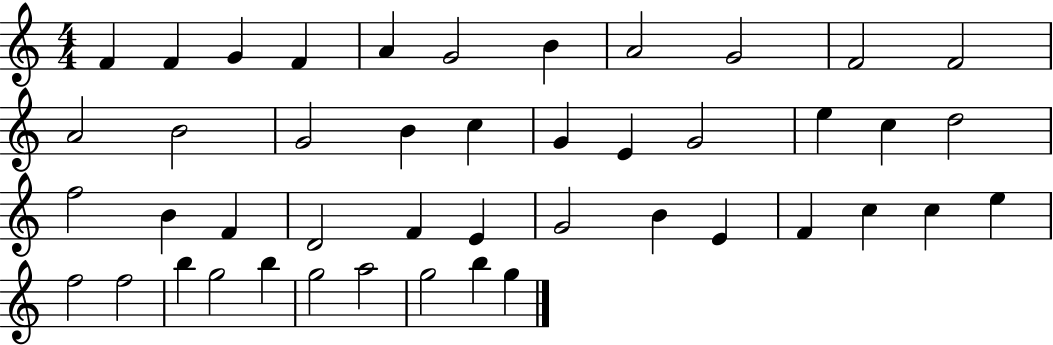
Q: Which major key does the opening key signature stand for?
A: C major